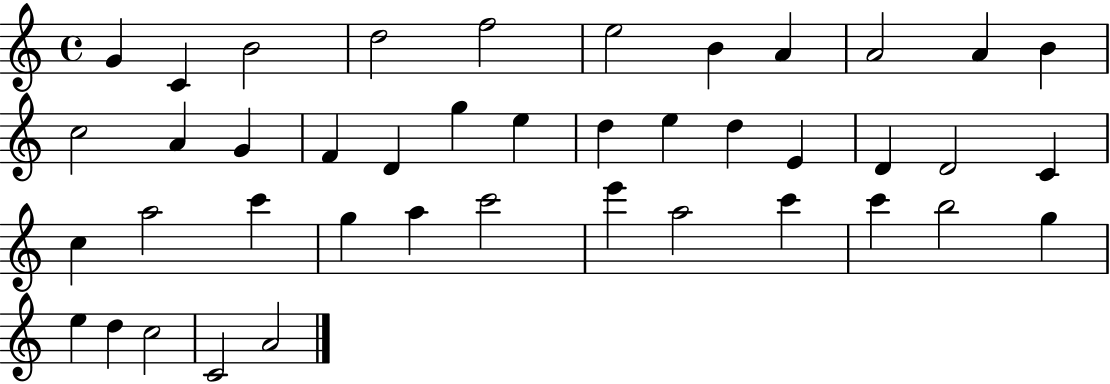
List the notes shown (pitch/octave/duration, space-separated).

G4/q C4/q B4/h D5/h F5/h E5/h B4/q A4/q A4/h A4/q B4/q C5/h A4/q G4/q F4/q D4/q G5/q E5/q D5/q E5/q D5/q E4/q D4/q D4/h C4/q C5/q A5/h C6/q G5/q A5/q C6/h E6/q A5/h C6/q C6/q B5/h G5/q E5/q D5/q C5/h C4/h A4/h